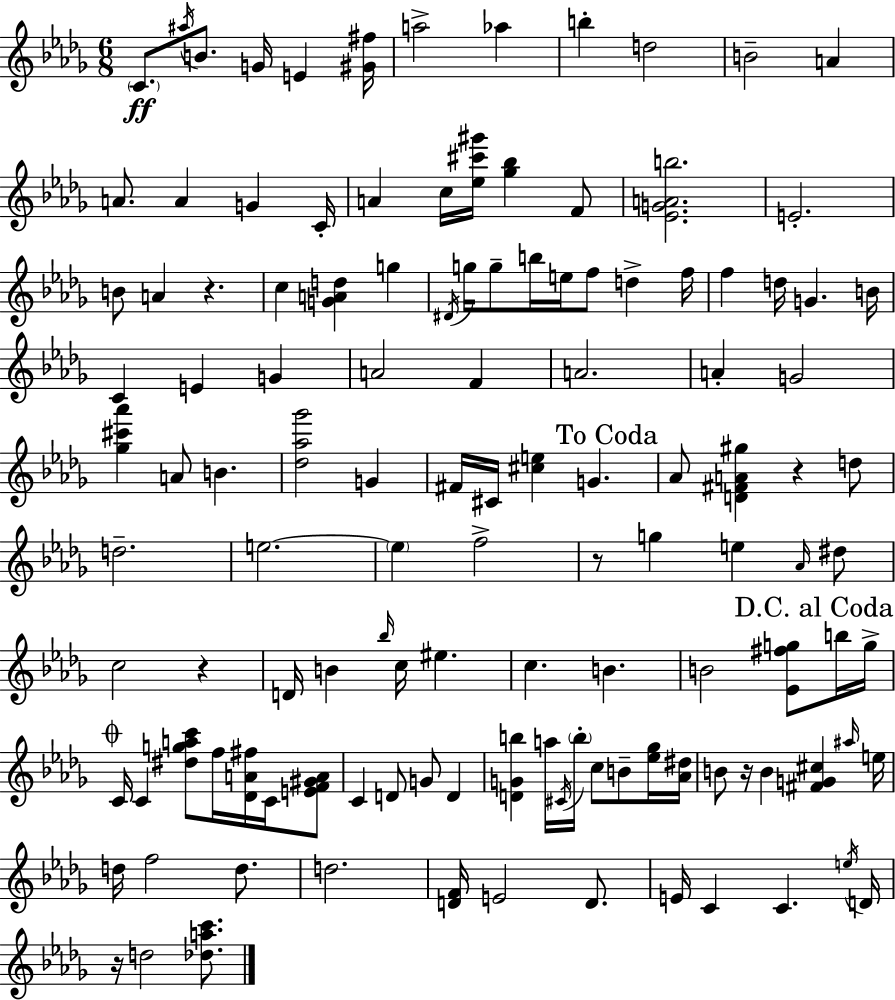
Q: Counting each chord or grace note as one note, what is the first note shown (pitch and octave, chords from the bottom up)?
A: C4